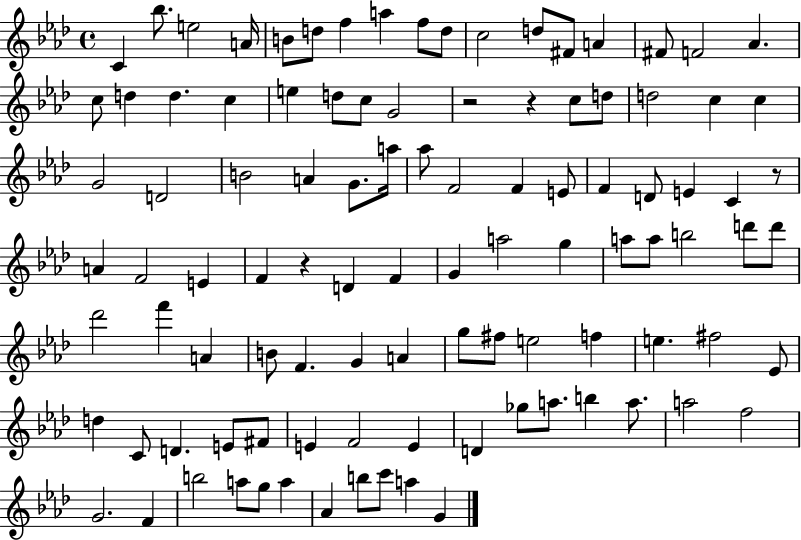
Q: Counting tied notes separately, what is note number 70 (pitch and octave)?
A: E5